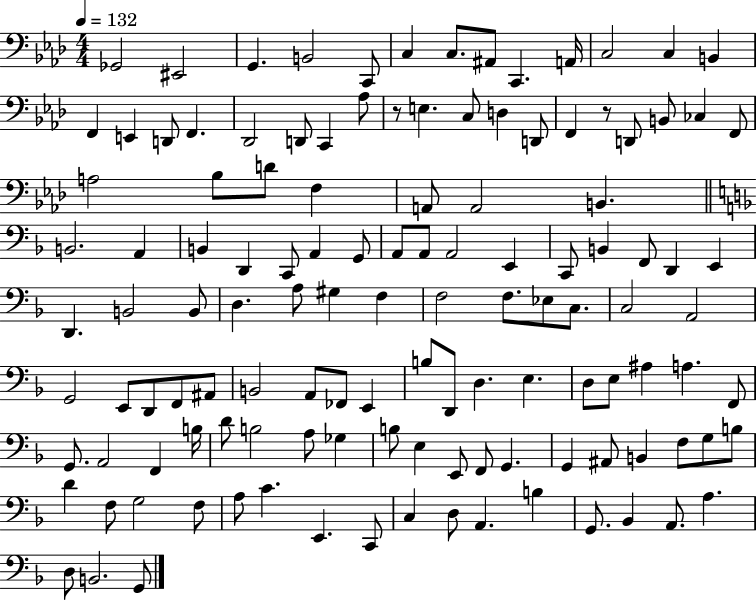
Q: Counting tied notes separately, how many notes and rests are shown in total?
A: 124